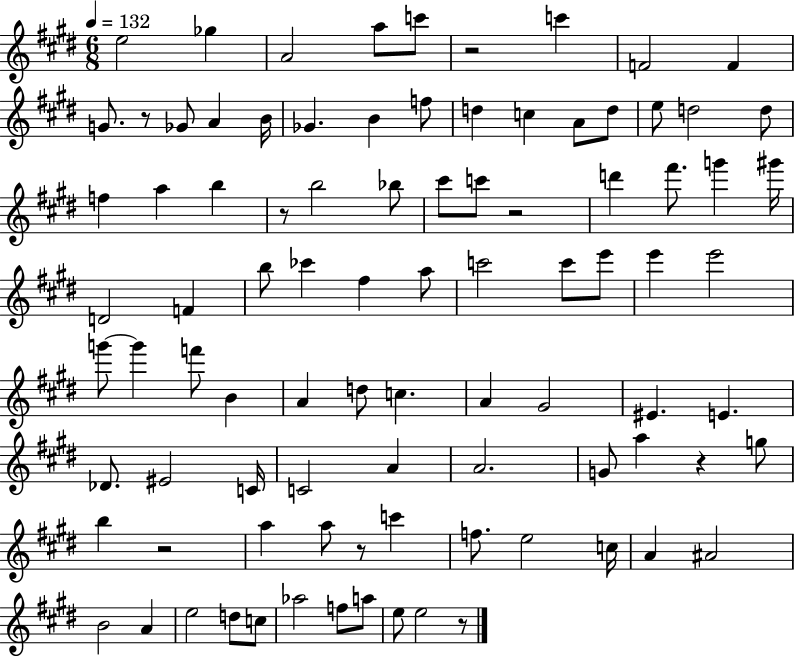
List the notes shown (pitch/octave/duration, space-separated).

E5/h Gb5/q A4/h A5/e C6/e R/h C6/q F4/h F4/q G4/e. R/e Gb4/e A4/q B4/s Gb4/q. B4/q F5/e D5/q C5/q A4/e D5/e E5/e D5/h D5/e F5/q A5/q B5/q R/e B5/h Bb5/e C#6/e C6/e R/h D6/q F#6/e. G6/q G#6/s D4/h F4/q B5/e Cb6/q F#5/q A5/e C6/h C6/e E6/e E6/q E6/h G6/e G6/q F6/e B4/q A4/q D5/e C5/q. A4/q G#4/h E#4/q. E4/q. Db4/e. E#4/h C4/s C4/h A4/q A4/h. G4/e A5/q R/q G5/e B5/q R/h A5/q A5/e R/e C6/q F5/e. E5/h C5/s A4/q A#4/h B4/h A4/q E5/h D5/e C5/e Ab5/h F5/e A5/e E5/e E5/h R/e